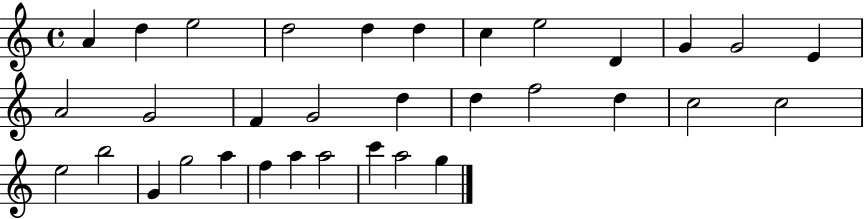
{
  \clef treble
  \time 4/4
  \defaultTimeSignature
  \key c \major
  a'4 d''4 e''2 | d''2 d''4 d''4 | c''4 e''2 d'4 | g'4 g'2 e'4 | \break a'2 g'2 | f'4 g'2 d''4 | d''4 f''2 d''4 | c''2 c''2 | \break e''2 b''2 | g'4 g''2 a''4 | f''4 a''4 a''2 | c'''4 a''2 g''4 | \break \bar "|."
}